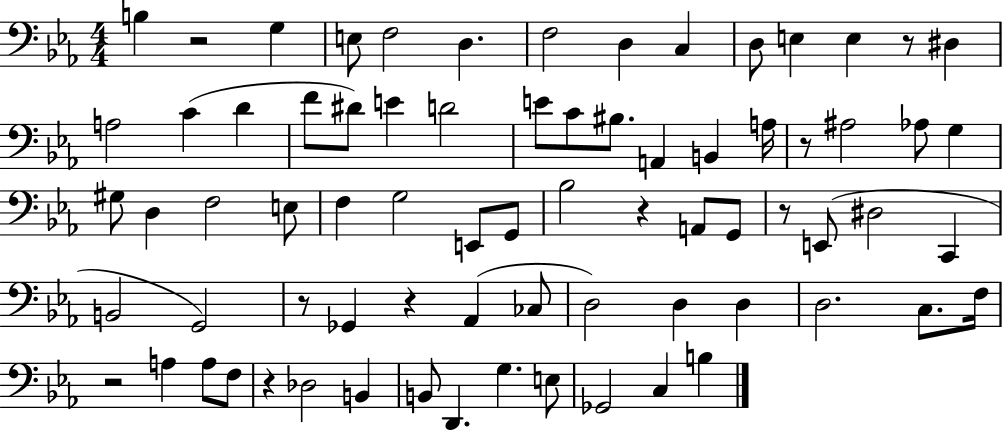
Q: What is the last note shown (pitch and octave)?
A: B3